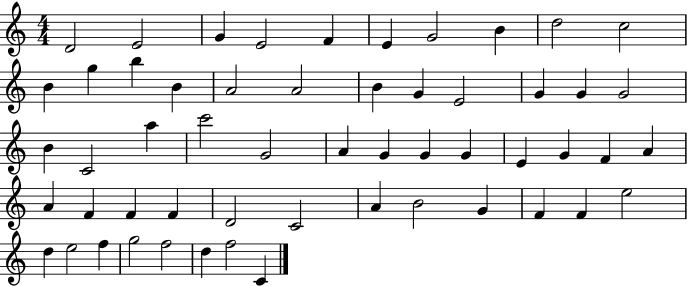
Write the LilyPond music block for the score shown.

{
  \clef treble
  \numericTimeSignature
  \time 4/4
  \key c \major
  d'2 e'2 | g'4 e'2 f'4 | e'4 g'2 b'4 | d''2 c''2 | \break b'4 g''4 b''4 b'4 | a'2 a'2 | b'4 g'4 e'2 | g'4 g'4 g'2 | \break b'4 c'2 a''4 | c'''2 g'2 | a'4 g'4 g'4 g'4 | e'4 g'4 f'4 a'4 | \break a'4 f'4 f'4 f'4 | d'2 c'2 | a'4 b'2 g'4 | f'4 f'4 e''2 | \break d''4 e''2 f''4 | g''2 f''2 | d''4 f''2 c'4 | \bar "|."
}